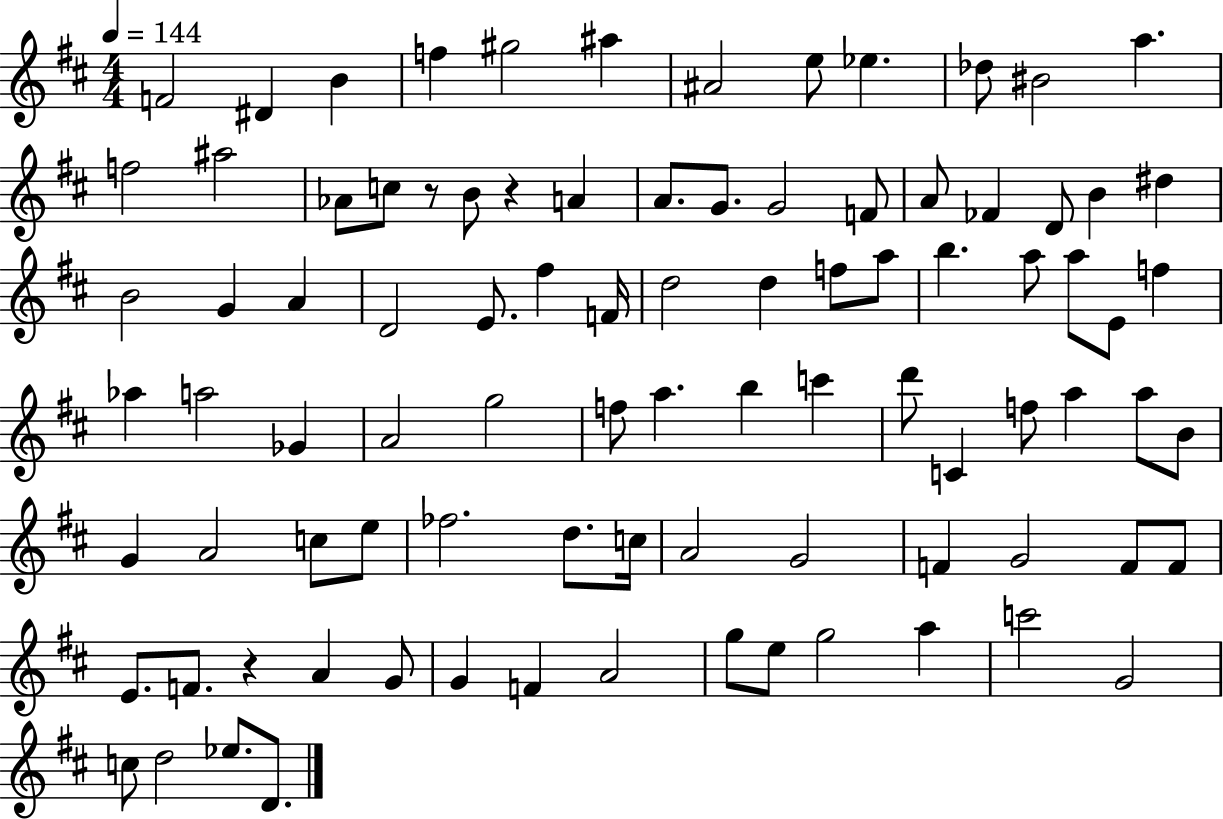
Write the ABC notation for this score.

X:1
T:
M:4/4
L:1/8
Q:1/4=144
K:D
=F4 ^D2 B2 | =f2 ^g4 ^a2 | ^A4 e _e3 | _d ^B4 a3 |
=f4 ^a4 | _A =c z B z2 =A2 | A3/2 G3/2 G4 =F | A _F2 D B2 ^d2 |
B4 G2 A2 | D4 E3/2 f2 =F/2 | d4 d2 =f a | b3 a a E =f2 |
_a2 =a4 _G2 | A4 g4 | =f a3 b2 =c'2 | d' =C2 =f a2 a B |
G2 A4 =c e | _f6 d3/2 =c/2 | A4 G4 | =F2 G4 =F =F |
E3/2 =F3/2 z2 A2 G | G2 =F2 A4 | g e g4 a2 | =c'4 G4 |
=c d4 _e3/2 D3/2 |]